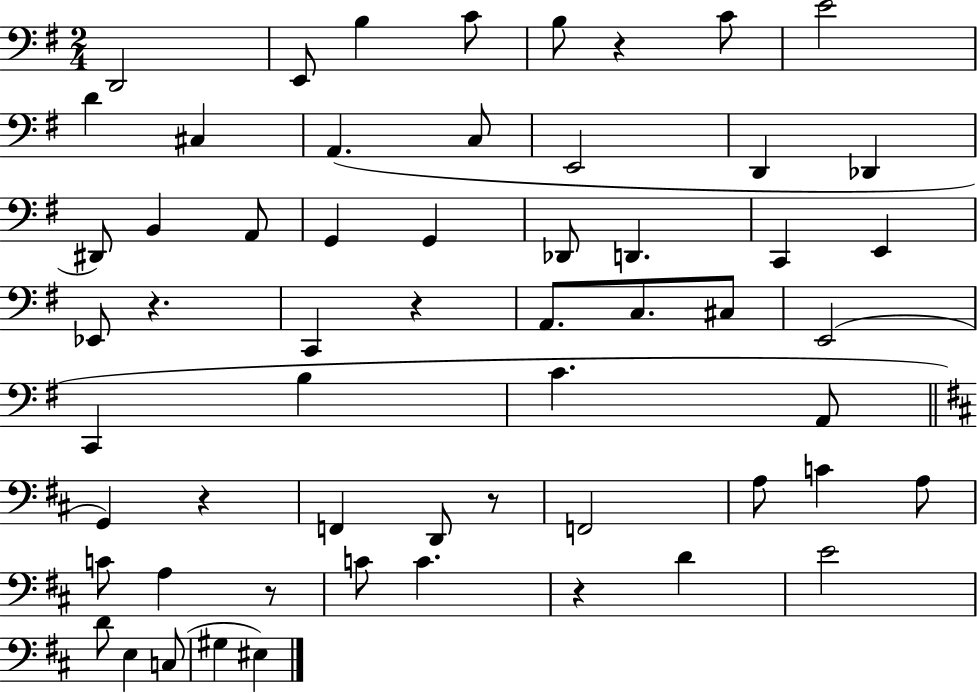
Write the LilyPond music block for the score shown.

{
  \clef bass
  \numericTimeSignature
  \time 2/4
  \key g \major
  d,2 | e,8 b4 c'8 | b8 r4 c'8 | e'2 | \break d'4 cis4 | a,4.( c8 | e,2 | d,4 des,4 | \break dis,8) b,4 a,8 | g,4 g,4 | des,8 d,4. | c,4 e,4 | \break ees,8 r4. | c,4 r4 | a,8. c8. cis8 | e,2( | \break c,4 b4 | c'4. a,8 | \bar "||" \break \key b \minor g,4) r4 | f,4 d,8 r8 | f,2 | a8 c'4 a8 | \break c'8 a4 r8 | c'8 c'4. | r4 d'4 | e'2 | \break d'8 e4 c8( | gis4 eis4) | \bar "|."
}